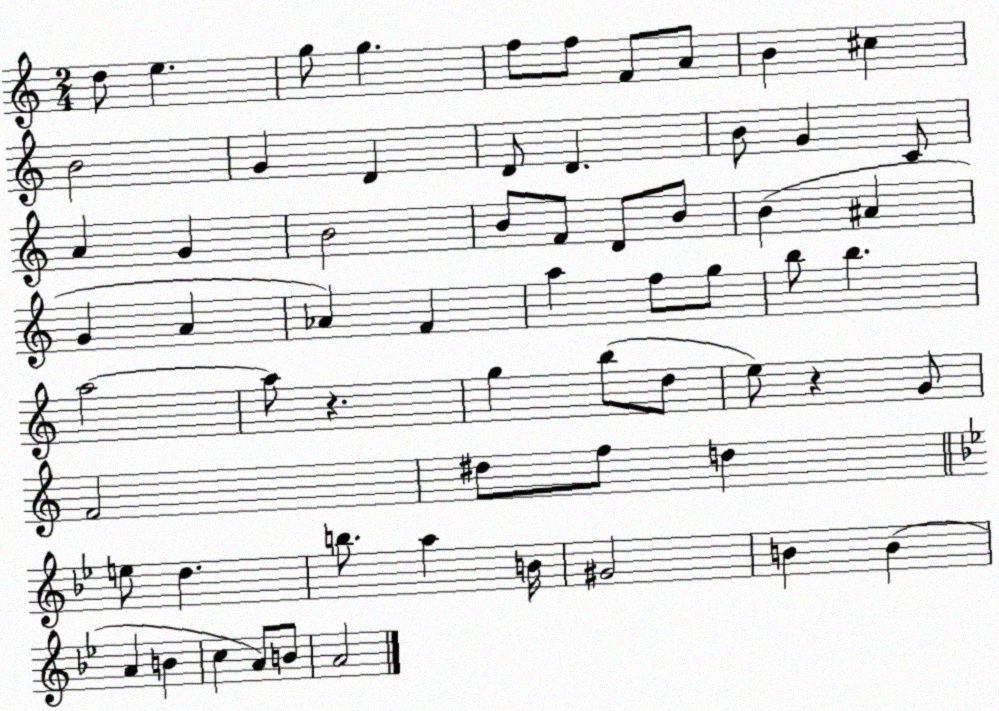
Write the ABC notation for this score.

X:1
T:
M:2/4
L:1/8
K:C
d e3 | g g3 | f f F A | B2 ^c2 |
B4 | G2 D2 | D D3 | B G2 C |
A2 G2 | B4 | B F D B | (B2 ^A2 |
G2 A2 | _A2) F2 | a2 f g | b b3 |
a4- | a z3 | g2 (b d | e) z2 G |
F4 | ^d f =d2 ||
K:Gm
=e d3 | =b3/2 a2 =B/2 | ^G4 | =B2 (=B2 |
A2 =B2 | c2 A) =B | A4 |]